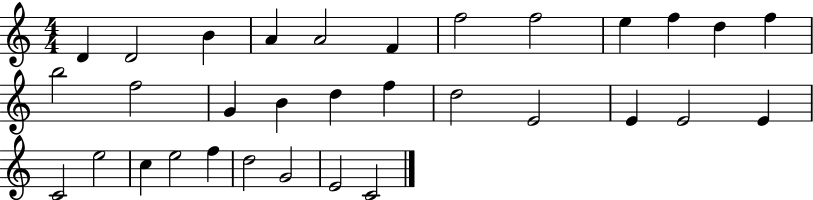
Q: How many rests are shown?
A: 0